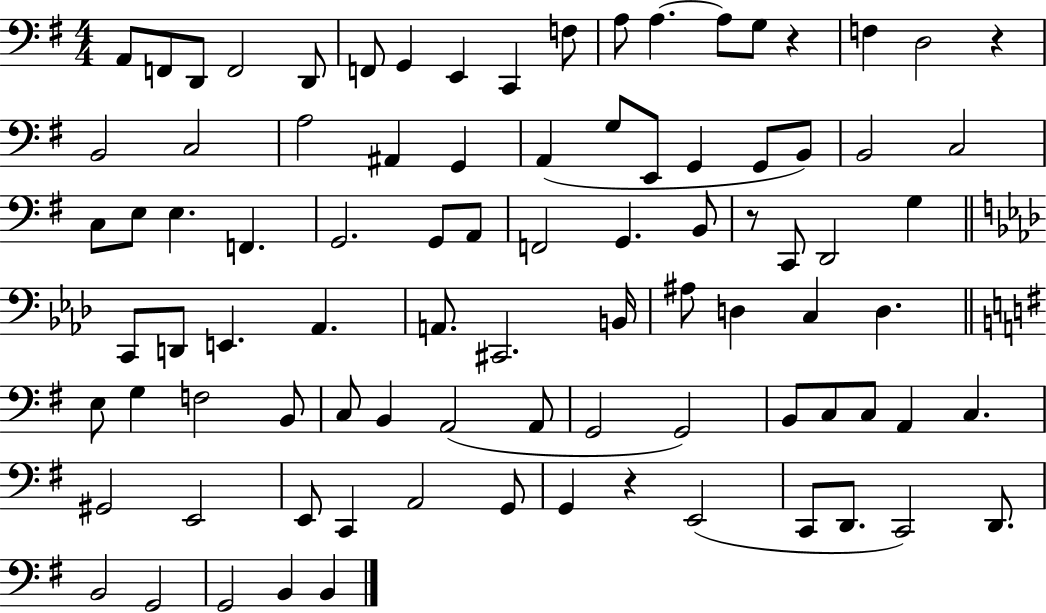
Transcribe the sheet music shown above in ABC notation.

X:1
T:
M:4/4
L:1/8
K:G clef=bass
A,, =F,, D,, =F,,4 D,, | =F,, G,,2 E,,2 C,,2 =F, | A, A,3- A, G, z2 | =F,2 D,4 z2 |
B,,4 C,4 | A,4 ^A,,2 G,,2 | (A,,2 G, E,, G,,2 G,, B,,) | B,,4 C,4 |
C, E, E,3 =F,,3 | G,,6 G,, A,, | =F,,4 G,,3 B,, | z C,, D,,4 G,2 ||
K:Ab clef=bass
C,, =D,, =E,,3 A,,3 | =A,,3/2 ^C,,6 =B,,/2 | ^A, =D,2 C,2 =D,3 ||
K:G clef=bass
E, G,2 =F,4 B,, | C, B,,2 (A,,4 A,, | G,,4 G,,4) | B,, C, C, A,,2 C,3 |
^G,,4 E,,4 | E,, C,,2 A,,4 G,, | G,,2 z2 (E,,4 | C,, D,,3/2 C,,4) D,,3/2 |
B,,4 G,,4 | G,,4 B,,2 B,,2 |]